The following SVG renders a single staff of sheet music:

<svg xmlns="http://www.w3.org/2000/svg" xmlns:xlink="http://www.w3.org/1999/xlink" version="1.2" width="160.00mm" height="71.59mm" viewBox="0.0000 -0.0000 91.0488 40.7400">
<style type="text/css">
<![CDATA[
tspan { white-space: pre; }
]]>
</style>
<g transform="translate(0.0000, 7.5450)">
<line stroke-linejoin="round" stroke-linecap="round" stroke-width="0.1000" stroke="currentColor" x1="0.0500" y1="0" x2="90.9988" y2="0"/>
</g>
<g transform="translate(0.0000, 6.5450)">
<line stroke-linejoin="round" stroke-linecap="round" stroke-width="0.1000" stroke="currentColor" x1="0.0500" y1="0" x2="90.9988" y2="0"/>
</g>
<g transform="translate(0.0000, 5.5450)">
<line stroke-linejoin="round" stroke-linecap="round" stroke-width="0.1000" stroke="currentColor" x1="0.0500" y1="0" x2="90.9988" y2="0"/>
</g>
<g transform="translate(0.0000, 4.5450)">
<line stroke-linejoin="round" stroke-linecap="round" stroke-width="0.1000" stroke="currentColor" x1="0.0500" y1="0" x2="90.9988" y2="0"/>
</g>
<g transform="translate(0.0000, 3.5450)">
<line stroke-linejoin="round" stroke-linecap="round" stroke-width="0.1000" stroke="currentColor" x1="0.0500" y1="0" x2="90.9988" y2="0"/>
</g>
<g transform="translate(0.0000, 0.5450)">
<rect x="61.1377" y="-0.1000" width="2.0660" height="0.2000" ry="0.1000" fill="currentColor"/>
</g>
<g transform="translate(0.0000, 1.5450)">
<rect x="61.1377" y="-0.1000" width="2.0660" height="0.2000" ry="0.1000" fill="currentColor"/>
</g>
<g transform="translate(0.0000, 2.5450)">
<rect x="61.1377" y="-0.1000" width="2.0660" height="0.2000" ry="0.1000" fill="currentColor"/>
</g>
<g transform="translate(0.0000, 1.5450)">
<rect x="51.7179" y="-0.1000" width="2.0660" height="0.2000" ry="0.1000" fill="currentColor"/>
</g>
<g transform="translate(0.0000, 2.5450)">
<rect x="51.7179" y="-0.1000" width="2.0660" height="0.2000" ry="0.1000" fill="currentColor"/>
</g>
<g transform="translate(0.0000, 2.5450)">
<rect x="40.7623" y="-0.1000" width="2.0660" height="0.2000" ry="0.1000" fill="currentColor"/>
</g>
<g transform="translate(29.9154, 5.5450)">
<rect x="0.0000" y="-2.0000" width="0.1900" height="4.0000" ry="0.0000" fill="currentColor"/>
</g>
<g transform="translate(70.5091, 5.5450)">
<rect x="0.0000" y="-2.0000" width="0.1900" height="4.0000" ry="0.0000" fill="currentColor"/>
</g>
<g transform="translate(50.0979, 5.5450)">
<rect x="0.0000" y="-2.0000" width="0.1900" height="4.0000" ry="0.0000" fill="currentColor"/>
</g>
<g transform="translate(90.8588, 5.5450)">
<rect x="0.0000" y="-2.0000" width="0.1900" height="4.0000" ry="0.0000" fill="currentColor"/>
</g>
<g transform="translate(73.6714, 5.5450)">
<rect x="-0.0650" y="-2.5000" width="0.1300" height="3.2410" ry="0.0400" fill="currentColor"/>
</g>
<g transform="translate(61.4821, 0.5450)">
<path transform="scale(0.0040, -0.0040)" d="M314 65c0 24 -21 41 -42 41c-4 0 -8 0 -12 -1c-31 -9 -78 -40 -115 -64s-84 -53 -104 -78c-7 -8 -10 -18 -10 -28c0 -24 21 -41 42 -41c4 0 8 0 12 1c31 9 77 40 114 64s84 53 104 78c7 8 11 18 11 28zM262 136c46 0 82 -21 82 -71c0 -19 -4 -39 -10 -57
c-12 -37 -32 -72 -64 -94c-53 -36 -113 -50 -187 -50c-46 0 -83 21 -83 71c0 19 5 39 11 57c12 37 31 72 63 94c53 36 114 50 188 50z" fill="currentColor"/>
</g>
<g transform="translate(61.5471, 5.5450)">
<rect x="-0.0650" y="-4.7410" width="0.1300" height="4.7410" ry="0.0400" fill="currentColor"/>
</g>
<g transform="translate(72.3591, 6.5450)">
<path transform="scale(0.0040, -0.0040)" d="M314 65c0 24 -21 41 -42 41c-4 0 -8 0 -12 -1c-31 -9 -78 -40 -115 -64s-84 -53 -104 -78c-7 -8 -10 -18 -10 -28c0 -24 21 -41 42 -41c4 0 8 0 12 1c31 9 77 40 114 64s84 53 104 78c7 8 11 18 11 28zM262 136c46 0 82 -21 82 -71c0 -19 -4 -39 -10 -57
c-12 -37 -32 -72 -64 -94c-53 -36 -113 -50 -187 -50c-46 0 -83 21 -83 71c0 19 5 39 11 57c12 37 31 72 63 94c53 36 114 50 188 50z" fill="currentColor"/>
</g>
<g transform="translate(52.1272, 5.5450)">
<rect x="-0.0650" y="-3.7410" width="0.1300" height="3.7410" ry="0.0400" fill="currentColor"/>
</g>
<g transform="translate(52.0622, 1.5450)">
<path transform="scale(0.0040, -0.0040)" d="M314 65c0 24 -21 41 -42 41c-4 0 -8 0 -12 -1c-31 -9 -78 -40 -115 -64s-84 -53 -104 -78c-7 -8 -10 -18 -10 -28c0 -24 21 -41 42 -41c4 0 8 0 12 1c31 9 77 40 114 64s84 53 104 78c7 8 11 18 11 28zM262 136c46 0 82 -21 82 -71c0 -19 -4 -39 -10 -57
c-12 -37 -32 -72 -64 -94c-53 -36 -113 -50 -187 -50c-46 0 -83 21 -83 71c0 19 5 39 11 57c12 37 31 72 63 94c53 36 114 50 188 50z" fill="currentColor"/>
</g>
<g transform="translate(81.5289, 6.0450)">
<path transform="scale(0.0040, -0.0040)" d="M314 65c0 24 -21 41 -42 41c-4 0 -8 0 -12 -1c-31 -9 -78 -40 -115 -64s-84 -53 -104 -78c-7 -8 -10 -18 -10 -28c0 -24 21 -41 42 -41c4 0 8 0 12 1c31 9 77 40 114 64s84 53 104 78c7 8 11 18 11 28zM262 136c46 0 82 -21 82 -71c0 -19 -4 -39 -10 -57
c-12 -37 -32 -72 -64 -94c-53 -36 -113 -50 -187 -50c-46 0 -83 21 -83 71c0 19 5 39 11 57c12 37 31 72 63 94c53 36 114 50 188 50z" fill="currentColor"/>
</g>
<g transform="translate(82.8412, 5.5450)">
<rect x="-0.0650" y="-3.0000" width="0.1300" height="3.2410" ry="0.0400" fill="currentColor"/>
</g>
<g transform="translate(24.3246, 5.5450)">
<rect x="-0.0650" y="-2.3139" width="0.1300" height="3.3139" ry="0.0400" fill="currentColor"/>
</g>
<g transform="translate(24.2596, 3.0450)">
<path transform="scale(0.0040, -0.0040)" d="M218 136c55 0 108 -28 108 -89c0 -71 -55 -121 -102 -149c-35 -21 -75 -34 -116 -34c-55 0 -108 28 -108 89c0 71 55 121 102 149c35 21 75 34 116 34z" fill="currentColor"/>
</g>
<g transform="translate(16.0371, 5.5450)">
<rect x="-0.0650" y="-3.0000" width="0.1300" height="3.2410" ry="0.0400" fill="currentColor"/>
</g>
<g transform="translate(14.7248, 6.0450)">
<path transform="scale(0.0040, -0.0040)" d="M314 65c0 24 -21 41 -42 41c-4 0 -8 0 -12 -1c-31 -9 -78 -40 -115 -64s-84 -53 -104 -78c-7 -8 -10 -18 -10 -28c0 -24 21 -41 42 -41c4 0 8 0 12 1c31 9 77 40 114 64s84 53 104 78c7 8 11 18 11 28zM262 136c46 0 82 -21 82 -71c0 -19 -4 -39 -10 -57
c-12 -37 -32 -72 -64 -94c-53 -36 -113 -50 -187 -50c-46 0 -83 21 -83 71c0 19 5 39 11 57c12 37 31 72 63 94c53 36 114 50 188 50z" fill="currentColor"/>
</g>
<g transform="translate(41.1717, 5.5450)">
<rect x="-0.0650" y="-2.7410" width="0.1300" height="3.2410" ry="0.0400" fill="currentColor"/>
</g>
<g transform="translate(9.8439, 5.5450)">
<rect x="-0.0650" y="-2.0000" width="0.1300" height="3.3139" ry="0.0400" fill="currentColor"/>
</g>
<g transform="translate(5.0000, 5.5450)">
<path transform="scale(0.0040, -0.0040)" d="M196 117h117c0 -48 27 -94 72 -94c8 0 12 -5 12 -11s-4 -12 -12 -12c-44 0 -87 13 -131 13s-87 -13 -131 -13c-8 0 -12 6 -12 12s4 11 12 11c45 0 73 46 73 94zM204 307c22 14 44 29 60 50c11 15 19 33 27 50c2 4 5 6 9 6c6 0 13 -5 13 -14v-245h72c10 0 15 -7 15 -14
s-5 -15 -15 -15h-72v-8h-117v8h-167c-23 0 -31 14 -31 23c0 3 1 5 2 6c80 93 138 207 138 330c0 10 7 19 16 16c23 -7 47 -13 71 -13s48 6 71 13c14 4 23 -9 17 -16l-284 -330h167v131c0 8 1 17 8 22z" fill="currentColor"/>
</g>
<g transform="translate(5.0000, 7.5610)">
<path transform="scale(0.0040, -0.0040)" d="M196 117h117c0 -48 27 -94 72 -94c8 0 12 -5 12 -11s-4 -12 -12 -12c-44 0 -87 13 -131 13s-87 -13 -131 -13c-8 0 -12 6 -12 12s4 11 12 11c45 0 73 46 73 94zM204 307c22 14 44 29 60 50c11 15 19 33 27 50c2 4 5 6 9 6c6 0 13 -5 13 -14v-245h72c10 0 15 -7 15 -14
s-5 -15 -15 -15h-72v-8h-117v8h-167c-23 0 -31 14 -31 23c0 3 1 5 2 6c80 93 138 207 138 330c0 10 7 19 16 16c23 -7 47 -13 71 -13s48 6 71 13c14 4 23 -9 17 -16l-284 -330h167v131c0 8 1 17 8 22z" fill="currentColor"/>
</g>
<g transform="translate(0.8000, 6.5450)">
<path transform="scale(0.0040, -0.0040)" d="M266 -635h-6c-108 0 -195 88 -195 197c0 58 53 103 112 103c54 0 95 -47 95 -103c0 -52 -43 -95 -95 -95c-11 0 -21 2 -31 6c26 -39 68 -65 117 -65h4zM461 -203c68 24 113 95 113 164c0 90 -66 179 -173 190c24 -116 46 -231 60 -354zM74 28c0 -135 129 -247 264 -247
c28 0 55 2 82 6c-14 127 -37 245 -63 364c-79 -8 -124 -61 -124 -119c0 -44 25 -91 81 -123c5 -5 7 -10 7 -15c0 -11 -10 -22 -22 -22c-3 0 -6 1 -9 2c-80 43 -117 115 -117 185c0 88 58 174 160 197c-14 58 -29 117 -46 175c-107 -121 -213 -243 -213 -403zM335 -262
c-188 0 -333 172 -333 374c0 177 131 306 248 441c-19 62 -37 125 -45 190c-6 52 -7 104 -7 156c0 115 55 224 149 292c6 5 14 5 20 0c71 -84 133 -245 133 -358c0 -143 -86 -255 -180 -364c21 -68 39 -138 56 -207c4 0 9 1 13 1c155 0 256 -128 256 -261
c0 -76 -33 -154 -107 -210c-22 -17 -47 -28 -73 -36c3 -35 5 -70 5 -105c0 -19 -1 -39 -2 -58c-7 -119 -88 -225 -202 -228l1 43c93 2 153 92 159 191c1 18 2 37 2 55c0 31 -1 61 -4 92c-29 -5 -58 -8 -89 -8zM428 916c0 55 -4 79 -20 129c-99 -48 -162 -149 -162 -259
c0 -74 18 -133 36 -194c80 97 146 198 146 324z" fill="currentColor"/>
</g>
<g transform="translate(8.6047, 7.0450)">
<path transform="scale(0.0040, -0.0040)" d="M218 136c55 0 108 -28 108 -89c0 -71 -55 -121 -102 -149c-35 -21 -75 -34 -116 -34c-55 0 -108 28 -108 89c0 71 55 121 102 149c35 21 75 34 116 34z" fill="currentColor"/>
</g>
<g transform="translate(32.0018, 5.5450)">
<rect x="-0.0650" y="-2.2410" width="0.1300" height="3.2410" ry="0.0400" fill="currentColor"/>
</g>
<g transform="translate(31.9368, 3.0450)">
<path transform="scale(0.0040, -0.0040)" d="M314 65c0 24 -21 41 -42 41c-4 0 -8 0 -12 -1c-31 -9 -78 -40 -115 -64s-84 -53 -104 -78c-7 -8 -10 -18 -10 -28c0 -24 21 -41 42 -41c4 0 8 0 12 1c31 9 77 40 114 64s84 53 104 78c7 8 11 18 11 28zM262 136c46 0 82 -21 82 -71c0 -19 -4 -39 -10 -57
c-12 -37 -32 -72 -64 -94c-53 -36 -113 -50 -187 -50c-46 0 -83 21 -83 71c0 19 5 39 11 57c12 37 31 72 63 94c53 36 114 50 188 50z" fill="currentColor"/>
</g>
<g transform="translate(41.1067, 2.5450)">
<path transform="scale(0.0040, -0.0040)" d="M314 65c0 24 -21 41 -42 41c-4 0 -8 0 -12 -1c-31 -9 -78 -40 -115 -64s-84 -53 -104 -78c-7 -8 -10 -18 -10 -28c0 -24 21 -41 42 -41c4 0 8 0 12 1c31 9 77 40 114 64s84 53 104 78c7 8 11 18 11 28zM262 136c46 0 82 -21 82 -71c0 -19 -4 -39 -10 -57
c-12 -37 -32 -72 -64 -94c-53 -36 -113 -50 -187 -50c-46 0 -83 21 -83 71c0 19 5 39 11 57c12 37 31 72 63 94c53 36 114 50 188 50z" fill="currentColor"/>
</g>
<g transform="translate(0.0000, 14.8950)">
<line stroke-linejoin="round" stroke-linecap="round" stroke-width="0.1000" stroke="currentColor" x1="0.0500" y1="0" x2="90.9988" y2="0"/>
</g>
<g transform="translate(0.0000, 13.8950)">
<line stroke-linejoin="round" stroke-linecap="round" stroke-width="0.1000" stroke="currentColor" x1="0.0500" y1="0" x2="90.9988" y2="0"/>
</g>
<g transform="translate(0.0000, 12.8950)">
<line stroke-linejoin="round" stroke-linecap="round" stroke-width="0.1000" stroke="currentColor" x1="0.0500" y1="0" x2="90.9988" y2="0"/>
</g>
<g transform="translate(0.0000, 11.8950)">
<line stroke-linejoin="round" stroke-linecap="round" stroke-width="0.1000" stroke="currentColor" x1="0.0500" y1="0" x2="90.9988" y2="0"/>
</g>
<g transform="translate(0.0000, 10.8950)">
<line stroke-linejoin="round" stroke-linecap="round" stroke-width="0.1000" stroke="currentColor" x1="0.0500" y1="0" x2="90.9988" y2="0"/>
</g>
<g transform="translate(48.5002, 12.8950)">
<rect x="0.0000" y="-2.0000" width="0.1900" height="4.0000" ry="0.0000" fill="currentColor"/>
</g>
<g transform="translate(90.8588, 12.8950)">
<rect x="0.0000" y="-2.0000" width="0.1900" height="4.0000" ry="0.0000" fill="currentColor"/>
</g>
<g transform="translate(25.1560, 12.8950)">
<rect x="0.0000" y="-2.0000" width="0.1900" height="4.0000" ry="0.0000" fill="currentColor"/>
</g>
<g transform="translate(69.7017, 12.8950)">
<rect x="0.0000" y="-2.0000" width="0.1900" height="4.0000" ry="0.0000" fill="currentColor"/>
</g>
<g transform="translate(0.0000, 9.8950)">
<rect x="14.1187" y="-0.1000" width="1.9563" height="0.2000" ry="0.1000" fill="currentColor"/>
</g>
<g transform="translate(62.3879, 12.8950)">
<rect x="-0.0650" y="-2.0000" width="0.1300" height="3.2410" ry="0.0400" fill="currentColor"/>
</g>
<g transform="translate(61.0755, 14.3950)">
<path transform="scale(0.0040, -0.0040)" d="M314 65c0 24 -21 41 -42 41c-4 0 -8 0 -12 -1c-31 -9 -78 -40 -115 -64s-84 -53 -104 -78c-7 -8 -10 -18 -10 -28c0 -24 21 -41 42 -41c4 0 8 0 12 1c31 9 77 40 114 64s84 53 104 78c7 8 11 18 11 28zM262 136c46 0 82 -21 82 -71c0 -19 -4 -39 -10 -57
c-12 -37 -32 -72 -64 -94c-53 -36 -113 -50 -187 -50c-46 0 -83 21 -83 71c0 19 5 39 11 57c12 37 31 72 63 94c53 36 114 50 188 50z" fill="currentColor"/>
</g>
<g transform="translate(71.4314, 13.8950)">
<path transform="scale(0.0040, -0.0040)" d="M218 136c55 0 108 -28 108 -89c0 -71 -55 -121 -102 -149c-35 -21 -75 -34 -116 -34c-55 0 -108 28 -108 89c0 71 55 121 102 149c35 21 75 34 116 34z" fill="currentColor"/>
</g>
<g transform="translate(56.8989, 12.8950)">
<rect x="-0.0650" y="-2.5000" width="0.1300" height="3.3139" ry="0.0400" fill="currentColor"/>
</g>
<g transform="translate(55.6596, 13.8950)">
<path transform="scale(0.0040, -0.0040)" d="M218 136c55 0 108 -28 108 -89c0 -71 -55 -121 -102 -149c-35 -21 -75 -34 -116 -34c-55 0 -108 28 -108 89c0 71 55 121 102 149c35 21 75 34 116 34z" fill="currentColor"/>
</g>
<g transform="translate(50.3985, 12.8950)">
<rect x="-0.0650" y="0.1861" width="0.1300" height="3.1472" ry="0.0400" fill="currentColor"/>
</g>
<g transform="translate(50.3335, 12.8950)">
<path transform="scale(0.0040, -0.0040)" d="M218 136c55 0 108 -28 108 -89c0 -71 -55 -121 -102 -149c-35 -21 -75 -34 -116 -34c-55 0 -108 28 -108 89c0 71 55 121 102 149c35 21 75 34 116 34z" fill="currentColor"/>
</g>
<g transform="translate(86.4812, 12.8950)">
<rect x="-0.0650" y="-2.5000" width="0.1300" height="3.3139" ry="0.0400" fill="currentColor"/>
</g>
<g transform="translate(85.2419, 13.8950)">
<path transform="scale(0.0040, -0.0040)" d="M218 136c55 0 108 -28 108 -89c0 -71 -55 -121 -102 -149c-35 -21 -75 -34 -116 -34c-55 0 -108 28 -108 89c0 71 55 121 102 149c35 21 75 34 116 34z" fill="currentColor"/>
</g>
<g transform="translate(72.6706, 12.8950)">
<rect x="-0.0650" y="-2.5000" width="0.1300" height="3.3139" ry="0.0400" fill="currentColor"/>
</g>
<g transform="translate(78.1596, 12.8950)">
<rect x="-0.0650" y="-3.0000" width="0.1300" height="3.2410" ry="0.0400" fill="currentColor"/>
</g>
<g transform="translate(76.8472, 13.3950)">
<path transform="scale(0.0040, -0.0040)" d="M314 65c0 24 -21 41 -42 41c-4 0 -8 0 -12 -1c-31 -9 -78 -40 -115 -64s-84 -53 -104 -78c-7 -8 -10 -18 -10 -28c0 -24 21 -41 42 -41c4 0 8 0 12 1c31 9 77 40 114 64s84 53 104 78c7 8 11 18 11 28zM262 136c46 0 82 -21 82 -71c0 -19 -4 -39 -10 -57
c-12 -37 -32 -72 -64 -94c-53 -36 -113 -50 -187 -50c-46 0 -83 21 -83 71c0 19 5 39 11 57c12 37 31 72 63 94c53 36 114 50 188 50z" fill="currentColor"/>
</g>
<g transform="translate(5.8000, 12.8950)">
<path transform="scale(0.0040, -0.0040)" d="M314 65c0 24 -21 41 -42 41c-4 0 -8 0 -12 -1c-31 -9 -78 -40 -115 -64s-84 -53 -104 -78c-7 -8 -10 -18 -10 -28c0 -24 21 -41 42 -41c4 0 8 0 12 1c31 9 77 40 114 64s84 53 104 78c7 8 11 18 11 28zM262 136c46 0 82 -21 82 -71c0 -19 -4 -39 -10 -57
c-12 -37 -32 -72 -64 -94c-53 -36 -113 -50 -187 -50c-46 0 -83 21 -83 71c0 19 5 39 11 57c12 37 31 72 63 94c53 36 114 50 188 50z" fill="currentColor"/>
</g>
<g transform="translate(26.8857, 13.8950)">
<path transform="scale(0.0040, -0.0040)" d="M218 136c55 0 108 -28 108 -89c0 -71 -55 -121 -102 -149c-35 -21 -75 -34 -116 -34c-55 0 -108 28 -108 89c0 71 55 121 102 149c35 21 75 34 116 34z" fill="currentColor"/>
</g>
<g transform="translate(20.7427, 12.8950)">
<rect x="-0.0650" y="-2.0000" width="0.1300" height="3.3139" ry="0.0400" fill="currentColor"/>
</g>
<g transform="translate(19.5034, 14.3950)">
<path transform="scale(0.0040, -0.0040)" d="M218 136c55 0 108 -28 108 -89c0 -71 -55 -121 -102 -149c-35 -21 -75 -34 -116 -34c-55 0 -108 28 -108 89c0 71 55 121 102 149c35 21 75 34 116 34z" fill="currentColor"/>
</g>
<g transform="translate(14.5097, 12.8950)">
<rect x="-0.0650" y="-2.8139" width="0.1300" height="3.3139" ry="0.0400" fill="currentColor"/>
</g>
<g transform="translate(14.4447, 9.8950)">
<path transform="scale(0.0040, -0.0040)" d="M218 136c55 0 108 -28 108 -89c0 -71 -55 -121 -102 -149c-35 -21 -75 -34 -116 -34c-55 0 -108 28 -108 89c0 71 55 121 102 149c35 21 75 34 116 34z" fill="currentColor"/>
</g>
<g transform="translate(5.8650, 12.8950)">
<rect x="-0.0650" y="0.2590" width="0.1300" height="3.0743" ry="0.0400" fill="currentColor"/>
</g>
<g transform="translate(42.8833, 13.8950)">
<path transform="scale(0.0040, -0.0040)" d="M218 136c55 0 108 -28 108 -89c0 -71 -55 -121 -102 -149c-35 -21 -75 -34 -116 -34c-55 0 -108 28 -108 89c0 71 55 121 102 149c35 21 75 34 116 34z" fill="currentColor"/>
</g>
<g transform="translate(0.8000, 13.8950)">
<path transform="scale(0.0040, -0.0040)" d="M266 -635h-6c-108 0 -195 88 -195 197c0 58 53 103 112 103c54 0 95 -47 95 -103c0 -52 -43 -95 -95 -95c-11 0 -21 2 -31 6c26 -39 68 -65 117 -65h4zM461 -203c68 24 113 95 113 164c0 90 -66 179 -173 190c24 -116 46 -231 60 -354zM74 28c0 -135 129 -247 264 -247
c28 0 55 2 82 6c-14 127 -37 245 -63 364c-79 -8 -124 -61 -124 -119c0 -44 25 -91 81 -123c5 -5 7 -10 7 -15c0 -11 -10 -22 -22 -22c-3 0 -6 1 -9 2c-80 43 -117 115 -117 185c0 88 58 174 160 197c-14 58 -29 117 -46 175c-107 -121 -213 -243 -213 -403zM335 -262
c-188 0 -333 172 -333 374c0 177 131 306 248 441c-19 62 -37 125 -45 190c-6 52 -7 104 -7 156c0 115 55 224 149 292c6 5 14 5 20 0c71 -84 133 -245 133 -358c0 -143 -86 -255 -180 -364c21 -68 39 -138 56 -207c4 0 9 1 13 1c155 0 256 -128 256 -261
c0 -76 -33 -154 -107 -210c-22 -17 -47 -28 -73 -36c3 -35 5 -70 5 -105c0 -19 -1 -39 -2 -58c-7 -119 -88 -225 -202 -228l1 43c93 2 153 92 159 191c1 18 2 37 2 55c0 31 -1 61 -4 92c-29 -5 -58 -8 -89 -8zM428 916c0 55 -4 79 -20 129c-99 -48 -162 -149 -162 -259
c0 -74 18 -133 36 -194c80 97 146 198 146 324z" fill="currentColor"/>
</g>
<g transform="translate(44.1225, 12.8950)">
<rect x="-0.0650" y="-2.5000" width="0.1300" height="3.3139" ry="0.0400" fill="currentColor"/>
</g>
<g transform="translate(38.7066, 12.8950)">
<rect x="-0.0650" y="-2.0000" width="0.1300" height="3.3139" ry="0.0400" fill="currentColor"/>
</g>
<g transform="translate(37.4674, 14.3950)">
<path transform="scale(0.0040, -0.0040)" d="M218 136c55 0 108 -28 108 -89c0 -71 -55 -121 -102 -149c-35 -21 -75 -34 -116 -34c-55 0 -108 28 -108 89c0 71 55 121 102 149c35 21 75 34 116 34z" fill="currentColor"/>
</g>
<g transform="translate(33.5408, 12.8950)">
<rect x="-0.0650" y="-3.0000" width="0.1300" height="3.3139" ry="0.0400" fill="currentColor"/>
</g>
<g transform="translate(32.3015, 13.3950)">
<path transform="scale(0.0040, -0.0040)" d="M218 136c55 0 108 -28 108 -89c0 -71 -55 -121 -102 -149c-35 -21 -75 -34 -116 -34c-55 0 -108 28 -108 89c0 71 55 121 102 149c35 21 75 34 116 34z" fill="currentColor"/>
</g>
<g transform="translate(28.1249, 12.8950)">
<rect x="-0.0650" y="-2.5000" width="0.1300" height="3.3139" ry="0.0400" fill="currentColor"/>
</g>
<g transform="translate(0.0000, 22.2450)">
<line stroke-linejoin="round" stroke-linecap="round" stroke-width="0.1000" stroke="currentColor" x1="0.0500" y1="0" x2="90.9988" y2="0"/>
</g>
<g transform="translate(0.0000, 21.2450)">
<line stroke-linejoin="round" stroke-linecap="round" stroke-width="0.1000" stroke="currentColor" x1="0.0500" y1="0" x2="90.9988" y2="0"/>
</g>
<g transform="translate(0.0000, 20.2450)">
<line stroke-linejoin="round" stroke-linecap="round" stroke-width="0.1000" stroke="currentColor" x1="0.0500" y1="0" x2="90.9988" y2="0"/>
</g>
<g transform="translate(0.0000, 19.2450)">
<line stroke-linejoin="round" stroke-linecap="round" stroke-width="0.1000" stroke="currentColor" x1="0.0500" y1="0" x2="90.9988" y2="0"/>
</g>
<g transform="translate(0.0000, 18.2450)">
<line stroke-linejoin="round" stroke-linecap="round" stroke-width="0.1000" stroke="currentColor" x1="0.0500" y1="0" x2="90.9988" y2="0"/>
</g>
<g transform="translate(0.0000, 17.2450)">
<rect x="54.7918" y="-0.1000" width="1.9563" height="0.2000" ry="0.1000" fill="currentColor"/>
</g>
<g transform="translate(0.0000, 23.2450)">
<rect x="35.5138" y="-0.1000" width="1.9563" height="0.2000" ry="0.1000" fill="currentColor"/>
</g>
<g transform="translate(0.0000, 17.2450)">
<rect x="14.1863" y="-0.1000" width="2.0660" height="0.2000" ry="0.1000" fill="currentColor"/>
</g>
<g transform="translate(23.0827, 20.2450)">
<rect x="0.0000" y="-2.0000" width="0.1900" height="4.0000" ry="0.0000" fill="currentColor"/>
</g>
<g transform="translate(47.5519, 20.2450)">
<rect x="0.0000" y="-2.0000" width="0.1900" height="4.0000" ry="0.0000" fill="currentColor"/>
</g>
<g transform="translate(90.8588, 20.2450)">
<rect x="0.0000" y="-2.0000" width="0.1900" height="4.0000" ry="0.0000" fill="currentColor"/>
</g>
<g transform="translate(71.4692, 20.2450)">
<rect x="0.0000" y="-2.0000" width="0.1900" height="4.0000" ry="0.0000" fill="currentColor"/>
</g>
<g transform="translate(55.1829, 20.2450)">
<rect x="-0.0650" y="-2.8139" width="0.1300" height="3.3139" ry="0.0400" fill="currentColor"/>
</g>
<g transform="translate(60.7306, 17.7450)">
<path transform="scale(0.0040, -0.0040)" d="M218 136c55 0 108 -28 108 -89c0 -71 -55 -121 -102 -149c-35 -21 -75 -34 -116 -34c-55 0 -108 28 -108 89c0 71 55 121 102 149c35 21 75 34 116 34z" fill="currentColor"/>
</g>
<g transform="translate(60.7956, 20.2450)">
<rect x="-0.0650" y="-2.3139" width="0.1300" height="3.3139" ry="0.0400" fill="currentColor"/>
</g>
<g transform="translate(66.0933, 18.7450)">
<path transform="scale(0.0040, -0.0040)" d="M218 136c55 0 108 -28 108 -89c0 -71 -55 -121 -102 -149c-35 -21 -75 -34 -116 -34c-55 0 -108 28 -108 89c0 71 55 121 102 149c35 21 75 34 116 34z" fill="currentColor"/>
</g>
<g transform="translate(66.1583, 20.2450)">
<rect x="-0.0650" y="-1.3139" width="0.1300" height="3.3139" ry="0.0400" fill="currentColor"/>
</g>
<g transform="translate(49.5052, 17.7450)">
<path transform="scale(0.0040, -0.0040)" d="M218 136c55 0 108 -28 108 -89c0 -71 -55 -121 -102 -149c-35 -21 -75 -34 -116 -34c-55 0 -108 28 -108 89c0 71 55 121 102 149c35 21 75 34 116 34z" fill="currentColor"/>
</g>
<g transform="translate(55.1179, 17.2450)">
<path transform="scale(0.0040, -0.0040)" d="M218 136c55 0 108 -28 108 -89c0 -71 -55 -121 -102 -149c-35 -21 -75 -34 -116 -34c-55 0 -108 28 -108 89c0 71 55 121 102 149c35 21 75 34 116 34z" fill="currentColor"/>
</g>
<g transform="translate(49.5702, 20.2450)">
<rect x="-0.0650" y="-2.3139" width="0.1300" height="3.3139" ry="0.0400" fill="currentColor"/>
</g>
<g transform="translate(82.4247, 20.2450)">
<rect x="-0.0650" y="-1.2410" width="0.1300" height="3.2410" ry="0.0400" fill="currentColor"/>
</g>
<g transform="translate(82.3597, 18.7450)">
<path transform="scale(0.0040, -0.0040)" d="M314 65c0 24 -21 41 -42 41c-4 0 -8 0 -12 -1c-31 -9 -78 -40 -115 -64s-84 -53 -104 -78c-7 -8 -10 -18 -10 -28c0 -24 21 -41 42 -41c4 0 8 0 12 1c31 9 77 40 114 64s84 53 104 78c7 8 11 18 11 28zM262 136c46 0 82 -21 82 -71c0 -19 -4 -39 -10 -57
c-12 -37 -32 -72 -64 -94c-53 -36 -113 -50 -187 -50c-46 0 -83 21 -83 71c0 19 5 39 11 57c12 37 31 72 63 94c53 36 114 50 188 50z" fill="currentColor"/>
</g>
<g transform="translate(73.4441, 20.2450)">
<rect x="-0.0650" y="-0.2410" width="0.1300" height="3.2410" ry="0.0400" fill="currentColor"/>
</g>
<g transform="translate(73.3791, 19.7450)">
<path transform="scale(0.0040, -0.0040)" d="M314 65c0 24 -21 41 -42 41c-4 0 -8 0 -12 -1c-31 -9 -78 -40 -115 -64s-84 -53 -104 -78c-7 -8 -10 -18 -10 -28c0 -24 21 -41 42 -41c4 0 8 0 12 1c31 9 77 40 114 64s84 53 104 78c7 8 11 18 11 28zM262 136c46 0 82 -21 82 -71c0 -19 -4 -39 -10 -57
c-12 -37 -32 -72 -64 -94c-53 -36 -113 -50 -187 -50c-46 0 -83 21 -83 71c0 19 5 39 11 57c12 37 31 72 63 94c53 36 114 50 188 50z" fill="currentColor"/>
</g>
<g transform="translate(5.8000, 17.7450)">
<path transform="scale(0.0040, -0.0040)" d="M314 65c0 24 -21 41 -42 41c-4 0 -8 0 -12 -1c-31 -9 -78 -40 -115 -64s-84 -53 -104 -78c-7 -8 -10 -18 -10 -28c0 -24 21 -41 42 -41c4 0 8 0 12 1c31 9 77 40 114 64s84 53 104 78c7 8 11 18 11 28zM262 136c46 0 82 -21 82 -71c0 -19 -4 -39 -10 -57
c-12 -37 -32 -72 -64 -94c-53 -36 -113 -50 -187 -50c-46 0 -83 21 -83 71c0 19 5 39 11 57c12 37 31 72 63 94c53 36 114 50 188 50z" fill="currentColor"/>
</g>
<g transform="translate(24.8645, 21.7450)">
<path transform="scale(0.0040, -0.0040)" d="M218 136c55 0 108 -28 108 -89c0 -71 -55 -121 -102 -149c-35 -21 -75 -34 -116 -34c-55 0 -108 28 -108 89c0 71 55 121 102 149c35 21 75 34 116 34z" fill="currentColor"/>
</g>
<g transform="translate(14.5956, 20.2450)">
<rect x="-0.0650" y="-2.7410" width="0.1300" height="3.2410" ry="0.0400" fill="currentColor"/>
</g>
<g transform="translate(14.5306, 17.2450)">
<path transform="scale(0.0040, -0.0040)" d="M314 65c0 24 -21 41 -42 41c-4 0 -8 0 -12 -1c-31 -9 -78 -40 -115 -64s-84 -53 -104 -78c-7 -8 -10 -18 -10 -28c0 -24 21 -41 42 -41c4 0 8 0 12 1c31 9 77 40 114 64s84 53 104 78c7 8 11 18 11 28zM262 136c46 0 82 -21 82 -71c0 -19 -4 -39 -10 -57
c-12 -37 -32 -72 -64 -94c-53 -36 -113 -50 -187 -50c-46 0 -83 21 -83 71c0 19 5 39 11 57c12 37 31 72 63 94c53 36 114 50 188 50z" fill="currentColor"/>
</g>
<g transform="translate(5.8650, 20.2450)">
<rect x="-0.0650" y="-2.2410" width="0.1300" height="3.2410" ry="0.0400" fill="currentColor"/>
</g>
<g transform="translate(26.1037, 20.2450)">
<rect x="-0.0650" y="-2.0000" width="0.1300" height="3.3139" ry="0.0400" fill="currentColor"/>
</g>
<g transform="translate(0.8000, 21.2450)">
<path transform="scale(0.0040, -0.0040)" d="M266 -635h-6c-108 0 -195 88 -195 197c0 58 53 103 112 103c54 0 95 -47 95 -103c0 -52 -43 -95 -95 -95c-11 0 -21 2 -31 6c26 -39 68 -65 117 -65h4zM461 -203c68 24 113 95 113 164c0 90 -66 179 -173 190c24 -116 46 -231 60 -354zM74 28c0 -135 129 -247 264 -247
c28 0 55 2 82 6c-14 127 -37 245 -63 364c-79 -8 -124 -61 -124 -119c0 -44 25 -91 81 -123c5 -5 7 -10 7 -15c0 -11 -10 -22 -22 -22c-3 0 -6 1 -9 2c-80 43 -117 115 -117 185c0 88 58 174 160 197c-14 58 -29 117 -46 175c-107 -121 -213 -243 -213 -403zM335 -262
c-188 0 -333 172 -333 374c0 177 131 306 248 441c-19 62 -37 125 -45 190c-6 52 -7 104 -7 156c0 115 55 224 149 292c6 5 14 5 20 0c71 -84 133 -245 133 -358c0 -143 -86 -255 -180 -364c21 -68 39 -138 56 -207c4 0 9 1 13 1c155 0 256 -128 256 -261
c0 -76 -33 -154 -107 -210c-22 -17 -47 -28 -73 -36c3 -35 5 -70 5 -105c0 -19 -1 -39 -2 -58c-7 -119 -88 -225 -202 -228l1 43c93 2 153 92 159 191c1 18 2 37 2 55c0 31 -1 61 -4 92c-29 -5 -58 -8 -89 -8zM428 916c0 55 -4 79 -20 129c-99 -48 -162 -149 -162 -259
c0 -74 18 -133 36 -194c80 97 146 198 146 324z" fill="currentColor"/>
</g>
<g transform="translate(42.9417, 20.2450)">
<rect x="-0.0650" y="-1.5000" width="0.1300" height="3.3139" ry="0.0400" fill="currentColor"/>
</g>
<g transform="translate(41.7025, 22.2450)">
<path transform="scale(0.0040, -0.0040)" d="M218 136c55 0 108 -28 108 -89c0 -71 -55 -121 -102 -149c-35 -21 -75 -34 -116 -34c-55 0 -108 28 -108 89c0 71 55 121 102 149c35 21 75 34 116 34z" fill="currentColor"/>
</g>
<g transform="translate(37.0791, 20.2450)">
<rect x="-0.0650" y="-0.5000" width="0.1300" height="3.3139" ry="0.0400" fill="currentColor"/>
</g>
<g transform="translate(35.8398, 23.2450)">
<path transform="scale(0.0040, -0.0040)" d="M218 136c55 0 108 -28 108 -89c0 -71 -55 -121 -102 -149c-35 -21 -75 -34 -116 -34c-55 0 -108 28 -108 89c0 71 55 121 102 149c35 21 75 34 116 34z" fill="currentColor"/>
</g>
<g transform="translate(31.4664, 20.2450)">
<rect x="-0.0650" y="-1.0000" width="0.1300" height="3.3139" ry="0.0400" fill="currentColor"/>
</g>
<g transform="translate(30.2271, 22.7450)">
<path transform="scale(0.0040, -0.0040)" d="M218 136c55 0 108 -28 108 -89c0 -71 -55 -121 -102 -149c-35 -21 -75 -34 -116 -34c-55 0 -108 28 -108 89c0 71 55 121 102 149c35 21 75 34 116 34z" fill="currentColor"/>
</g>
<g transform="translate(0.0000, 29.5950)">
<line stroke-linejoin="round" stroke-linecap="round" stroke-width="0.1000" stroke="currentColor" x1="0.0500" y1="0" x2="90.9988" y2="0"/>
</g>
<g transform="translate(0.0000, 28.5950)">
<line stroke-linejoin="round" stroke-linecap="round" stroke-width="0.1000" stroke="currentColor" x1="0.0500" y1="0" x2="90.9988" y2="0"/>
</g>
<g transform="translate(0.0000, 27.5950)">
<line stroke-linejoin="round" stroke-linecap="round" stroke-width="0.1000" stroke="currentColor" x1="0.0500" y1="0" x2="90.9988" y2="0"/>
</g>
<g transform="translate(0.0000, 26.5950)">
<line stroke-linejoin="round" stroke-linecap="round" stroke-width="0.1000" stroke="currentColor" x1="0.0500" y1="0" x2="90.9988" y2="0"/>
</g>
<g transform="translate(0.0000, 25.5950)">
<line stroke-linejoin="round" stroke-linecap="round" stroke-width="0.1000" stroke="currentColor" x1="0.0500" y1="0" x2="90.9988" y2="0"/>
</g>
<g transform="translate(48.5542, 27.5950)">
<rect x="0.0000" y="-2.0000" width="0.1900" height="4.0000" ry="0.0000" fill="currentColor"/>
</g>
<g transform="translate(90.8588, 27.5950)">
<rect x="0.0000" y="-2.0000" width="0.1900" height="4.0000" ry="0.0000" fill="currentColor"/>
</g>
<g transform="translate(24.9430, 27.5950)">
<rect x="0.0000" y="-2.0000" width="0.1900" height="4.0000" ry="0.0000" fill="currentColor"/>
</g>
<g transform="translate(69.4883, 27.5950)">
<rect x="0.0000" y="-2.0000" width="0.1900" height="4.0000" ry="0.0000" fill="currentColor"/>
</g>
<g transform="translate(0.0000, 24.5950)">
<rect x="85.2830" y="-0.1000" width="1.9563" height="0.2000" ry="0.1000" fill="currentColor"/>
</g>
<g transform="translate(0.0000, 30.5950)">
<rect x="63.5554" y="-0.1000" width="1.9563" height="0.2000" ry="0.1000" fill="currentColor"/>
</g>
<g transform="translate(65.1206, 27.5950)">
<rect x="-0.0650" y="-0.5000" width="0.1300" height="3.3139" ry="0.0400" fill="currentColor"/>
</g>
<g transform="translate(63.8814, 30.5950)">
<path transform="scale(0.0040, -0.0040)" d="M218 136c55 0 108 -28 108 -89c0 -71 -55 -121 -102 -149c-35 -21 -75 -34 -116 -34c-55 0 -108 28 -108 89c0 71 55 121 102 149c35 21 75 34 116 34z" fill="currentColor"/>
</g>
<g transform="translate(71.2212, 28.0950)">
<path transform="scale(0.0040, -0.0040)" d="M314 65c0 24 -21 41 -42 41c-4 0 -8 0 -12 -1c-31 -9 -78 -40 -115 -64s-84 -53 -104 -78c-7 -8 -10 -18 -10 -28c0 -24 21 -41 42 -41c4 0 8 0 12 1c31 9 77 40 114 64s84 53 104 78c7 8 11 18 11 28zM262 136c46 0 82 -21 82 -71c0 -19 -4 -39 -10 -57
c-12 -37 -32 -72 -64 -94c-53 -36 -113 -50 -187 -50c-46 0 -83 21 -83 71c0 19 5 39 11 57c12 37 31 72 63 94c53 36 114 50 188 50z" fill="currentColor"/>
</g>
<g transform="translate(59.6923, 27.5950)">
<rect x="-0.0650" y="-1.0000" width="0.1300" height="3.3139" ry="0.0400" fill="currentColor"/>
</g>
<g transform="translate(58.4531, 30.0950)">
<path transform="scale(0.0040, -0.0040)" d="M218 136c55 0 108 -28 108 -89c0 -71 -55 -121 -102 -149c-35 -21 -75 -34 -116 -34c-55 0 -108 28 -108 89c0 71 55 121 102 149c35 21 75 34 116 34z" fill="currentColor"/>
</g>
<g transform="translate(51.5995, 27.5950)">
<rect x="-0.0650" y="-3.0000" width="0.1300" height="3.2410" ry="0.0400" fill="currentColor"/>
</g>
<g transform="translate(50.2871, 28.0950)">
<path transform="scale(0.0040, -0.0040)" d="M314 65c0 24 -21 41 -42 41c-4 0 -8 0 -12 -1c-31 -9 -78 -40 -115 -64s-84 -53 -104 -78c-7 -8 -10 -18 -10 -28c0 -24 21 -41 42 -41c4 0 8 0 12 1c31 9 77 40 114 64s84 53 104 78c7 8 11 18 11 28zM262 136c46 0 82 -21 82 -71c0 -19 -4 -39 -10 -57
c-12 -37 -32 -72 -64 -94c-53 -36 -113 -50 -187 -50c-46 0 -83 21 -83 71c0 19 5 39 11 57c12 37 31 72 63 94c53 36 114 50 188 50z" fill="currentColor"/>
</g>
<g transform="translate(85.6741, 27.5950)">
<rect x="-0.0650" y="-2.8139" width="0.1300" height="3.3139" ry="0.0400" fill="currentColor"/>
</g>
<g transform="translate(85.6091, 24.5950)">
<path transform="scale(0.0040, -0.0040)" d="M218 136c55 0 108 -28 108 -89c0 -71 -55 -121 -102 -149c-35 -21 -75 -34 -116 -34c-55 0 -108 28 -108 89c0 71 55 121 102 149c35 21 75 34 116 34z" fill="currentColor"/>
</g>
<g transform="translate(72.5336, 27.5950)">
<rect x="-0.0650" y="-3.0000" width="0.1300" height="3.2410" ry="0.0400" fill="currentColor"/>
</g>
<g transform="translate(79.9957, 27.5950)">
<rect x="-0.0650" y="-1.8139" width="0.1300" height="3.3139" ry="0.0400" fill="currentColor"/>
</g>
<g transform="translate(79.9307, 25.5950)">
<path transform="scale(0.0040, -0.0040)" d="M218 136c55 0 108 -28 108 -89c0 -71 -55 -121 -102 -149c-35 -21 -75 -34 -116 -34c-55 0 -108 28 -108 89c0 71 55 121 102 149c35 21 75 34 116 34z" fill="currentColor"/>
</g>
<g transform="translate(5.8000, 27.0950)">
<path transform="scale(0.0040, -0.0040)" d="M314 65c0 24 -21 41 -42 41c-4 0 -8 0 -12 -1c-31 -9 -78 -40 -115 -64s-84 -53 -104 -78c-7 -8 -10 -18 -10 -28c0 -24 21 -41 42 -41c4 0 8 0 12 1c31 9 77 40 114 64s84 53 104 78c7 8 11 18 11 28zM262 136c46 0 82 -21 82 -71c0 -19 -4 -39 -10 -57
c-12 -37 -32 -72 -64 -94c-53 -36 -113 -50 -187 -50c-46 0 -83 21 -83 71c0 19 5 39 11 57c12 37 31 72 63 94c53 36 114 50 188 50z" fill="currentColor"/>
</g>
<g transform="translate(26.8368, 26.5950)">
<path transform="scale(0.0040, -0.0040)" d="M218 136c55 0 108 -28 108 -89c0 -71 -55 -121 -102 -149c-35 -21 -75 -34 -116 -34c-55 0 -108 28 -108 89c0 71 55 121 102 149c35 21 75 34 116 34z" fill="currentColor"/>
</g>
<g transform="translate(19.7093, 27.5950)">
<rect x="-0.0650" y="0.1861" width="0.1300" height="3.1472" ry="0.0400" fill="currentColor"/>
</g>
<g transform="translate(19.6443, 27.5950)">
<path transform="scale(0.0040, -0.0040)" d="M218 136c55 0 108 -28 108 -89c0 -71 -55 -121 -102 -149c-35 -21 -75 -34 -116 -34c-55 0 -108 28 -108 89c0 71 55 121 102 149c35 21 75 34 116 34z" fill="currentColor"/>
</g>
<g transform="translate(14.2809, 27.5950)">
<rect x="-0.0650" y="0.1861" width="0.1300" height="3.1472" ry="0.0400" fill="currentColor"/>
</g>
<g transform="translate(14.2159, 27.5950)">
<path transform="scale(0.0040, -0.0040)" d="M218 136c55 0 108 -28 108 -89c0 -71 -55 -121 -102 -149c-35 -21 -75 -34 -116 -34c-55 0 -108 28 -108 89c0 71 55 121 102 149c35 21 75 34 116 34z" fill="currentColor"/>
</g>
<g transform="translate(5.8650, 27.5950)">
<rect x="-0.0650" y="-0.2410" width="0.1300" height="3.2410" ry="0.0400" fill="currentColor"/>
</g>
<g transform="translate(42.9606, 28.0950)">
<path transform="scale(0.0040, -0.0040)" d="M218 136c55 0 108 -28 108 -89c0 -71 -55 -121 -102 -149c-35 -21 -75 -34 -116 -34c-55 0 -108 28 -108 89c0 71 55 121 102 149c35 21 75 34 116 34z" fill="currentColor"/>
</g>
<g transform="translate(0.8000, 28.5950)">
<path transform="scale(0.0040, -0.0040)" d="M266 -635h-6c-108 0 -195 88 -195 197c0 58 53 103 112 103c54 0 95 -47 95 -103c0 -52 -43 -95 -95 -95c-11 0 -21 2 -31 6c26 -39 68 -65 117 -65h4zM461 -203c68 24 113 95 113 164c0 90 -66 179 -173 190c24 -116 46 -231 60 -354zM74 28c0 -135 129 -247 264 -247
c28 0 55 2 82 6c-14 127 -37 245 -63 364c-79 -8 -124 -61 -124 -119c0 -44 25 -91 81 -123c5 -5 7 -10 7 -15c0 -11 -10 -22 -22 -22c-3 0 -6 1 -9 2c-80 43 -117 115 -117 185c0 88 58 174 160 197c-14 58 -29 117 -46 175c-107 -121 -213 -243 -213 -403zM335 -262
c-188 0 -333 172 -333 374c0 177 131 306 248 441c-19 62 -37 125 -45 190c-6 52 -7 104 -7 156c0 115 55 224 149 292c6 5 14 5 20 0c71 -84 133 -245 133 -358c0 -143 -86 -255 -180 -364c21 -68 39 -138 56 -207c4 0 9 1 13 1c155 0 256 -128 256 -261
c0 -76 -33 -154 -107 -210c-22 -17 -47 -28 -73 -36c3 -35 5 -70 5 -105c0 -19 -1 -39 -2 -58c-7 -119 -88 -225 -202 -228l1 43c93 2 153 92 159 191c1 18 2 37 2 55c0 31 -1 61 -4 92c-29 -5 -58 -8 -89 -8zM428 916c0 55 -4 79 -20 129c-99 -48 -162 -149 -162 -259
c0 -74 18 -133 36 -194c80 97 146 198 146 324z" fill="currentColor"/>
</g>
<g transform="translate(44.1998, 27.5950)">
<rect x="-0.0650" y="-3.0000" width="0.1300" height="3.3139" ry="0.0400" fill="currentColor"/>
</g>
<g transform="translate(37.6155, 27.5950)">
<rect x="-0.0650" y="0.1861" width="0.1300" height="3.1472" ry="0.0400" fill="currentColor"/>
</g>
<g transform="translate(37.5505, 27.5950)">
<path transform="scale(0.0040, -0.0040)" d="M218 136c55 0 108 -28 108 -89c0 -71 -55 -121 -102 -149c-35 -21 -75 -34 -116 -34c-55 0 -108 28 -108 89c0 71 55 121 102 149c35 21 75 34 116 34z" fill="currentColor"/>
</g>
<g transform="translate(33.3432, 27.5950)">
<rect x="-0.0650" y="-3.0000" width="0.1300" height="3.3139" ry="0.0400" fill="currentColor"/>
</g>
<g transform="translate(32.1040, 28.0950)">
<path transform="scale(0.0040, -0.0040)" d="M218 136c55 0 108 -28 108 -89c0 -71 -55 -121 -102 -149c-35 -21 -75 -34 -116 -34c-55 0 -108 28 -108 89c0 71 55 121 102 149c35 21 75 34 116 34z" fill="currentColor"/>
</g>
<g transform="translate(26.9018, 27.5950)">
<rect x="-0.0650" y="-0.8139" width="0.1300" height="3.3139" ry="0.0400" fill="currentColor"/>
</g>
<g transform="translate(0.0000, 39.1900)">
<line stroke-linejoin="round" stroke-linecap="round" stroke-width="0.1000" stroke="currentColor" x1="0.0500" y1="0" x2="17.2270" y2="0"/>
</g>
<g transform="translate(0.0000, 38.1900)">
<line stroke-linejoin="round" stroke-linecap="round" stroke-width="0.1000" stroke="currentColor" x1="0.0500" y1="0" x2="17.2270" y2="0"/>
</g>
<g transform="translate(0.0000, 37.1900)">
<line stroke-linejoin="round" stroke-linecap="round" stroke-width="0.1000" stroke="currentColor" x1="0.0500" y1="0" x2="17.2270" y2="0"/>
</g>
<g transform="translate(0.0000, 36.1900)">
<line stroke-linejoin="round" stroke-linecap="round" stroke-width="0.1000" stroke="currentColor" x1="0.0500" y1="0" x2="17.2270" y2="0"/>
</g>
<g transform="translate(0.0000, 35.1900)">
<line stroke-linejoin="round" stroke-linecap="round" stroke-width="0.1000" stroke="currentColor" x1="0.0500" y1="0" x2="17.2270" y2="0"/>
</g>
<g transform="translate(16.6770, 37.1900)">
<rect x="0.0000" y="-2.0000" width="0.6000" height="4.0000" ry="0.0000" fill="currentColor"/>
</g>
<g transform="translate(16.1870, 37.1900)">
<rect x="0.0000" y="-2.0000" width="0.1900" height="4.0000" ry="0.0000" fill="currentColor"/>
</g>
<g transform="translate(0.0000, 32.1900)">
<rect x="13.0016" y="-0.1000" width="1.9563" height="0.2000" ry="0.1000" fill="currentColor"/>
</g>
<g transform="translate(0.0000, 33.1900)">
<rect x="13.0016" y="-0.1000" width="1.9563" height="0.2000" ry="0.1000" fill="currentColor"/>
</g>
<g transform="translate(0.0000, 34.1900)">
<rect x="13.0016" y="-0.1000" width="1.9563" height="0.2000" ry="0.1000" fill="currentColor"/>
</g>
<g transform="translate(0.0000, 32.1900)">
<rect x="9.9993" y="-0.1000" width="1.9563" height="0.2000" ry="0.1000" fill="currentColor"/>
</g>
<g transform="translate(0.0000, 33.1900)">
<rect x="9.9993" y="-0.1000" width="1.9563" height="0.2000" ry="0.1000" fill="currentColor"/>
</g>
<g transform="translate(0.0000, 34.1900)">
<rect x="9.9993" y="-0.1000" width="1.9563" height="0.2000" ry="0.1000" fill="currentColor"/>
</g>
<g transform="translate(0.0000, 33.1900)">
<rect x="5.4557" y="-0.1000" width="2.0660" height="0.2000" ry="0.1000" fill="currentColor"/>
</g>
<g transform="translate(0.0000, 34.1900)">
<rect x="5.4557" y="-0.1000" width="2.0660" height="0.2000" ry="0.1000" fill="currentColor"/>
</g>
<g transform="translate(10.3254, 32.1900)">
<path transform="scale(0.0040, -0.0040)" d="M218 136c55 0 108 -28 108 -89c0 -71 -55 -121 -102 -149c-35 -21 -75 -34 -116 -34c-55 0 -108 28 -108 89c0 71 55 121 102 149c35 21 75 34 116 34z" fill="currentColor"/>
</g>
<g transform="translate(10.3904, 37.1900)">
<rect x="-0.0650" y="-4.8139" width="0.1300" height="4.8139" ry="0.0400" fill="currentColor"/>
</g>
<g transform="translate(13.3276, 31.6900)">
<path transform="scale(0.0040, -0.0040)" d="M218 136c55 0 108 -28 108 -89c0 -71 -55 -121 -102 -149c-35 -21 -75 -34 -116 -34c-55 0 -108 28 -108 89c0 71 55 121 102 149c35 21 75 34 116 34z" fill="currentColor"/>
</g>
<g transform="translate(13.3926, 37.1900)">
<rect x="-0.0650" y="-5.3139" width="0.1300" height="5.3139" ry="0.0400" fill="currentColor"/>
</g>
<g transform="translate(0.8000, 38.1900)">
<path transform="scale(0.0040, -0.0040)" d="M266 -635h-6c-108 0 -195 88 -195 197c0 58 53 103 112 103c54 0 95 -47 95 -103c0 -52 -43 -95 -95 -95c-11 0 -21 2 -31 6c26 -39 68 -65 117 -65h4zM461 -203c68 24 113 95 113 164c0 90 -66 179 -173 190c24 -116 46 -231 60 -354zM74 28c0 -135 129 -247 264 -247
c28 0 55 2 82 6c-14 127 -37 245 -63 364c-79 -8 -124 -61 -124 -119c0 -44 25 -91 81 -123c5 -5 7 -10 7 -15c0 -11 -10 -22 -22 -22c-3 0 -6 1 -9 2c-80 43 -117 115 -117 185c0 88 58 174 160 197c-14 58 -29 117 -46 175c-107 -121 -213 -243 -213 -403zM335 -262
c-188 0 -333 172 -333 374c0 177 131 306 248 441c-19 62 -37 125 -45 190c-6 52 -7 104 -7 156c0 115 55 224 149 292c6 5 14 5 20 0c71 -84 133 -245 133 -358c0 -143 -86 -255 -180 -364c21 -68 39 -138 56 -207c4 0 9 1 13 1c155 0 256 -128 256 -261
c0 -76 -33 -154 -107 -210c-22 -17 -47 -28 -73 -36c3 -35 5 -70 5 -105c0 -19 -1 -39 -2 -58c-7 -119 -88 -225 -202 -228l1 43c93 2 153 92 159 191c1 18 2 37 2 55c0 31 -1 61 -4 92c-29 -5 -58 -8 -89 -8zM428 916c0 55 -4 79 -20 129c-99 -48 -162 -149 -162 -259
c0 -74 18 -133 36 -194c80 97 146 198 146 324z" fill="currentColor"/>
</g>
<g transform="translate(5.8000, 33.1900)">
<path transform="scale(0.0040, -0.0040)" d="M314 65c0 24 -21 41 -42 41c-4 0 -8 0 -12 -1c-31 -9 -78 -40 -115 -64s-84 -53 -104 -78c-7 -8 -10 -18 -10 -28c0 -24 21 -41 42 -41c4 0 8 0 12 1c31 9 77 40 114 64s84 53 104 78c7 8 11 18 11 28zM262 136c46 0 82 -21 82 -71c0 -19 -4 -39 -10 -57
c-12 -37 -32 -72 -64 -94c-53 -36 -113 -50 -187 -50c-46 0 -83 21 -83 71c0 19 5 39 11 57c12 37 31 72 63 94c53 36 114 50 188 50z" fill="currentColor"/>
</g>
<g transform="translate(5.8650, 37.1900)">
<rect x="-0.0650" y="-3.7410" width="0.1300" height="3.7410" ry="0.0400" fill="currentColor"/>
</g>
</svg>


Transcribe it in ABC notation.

X:1
T:
M:4/4
L:1/8
K:C
F2 A4 g2 | g4 a4 | c'4 e'4 | G4 A4 |
B4 a2 F2 | G2 A2 F2 G2 | B2 G2 F4 | G2 A4 G2 |
g4 a4 | F2 D2 C2 E2 | g2 a2 g2 e2 | c4 e4 |
c4 B2 B2 | d2 A2 B2 A2 | A4 D2 C2 | A4 f2 a2 |
c'4 e'2 f'2 |]